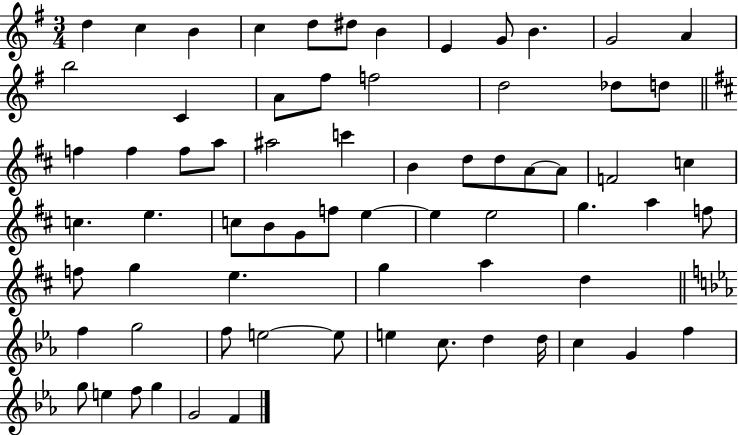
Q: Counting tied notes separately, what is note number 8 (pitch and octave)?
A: E4